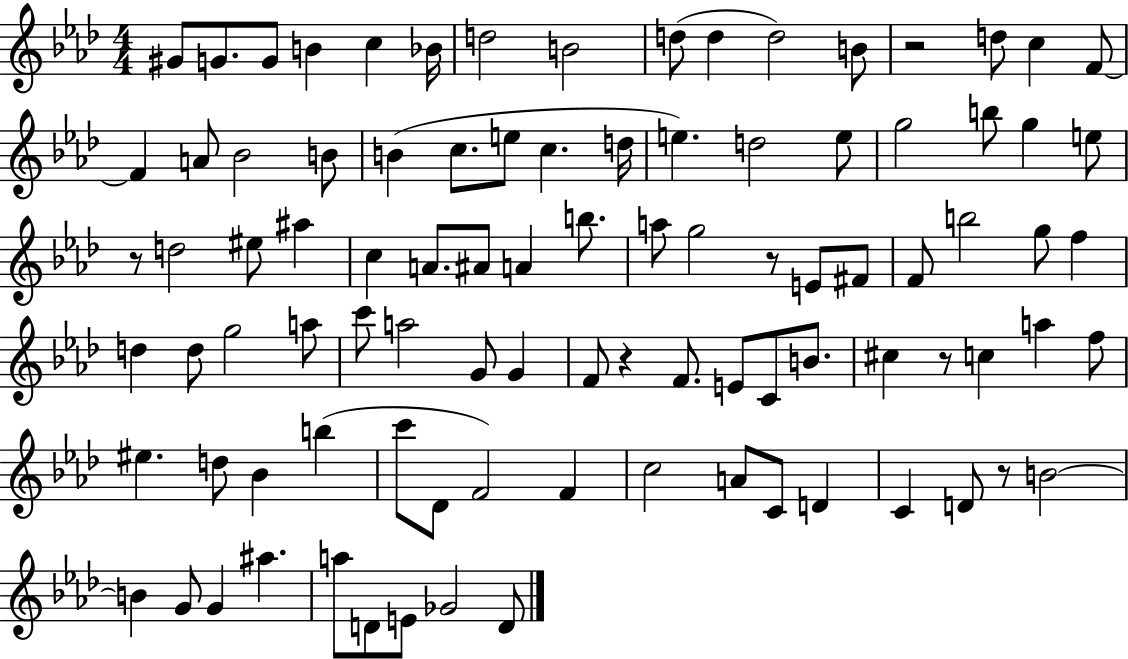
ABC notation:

X:1
T:
M:4/4
L:1/8
K:Ab
^G =G3/2 =G =B2 c2 _B/2 | =d4 =B4 | (=d =d2 =d4) =B | z4 =d c2 F- |
F2 =A B4 =B | (=B2 c3/2 =e c3 =d/2 | =e3) =d4 =e | g4 =b g2 =e |
z =d4 ^e ^a2 | c2 =A3/2 ^A =A2 =b3/2 | =a g4 z =E ^F | F =b4 g f2 |
=d2 =d g4 =a | c' =a4 G G2 | F z2 F3/2 =E C =B3/2 | ^c2 z =c2 =a2 f |
^e3 =d B2 (=b2 | c' D F4) F2 | c4 =A C =D2 | C2 =D z =B4- |
=B2 G G2 ^a3 | =a =D =E _G4 =D |]